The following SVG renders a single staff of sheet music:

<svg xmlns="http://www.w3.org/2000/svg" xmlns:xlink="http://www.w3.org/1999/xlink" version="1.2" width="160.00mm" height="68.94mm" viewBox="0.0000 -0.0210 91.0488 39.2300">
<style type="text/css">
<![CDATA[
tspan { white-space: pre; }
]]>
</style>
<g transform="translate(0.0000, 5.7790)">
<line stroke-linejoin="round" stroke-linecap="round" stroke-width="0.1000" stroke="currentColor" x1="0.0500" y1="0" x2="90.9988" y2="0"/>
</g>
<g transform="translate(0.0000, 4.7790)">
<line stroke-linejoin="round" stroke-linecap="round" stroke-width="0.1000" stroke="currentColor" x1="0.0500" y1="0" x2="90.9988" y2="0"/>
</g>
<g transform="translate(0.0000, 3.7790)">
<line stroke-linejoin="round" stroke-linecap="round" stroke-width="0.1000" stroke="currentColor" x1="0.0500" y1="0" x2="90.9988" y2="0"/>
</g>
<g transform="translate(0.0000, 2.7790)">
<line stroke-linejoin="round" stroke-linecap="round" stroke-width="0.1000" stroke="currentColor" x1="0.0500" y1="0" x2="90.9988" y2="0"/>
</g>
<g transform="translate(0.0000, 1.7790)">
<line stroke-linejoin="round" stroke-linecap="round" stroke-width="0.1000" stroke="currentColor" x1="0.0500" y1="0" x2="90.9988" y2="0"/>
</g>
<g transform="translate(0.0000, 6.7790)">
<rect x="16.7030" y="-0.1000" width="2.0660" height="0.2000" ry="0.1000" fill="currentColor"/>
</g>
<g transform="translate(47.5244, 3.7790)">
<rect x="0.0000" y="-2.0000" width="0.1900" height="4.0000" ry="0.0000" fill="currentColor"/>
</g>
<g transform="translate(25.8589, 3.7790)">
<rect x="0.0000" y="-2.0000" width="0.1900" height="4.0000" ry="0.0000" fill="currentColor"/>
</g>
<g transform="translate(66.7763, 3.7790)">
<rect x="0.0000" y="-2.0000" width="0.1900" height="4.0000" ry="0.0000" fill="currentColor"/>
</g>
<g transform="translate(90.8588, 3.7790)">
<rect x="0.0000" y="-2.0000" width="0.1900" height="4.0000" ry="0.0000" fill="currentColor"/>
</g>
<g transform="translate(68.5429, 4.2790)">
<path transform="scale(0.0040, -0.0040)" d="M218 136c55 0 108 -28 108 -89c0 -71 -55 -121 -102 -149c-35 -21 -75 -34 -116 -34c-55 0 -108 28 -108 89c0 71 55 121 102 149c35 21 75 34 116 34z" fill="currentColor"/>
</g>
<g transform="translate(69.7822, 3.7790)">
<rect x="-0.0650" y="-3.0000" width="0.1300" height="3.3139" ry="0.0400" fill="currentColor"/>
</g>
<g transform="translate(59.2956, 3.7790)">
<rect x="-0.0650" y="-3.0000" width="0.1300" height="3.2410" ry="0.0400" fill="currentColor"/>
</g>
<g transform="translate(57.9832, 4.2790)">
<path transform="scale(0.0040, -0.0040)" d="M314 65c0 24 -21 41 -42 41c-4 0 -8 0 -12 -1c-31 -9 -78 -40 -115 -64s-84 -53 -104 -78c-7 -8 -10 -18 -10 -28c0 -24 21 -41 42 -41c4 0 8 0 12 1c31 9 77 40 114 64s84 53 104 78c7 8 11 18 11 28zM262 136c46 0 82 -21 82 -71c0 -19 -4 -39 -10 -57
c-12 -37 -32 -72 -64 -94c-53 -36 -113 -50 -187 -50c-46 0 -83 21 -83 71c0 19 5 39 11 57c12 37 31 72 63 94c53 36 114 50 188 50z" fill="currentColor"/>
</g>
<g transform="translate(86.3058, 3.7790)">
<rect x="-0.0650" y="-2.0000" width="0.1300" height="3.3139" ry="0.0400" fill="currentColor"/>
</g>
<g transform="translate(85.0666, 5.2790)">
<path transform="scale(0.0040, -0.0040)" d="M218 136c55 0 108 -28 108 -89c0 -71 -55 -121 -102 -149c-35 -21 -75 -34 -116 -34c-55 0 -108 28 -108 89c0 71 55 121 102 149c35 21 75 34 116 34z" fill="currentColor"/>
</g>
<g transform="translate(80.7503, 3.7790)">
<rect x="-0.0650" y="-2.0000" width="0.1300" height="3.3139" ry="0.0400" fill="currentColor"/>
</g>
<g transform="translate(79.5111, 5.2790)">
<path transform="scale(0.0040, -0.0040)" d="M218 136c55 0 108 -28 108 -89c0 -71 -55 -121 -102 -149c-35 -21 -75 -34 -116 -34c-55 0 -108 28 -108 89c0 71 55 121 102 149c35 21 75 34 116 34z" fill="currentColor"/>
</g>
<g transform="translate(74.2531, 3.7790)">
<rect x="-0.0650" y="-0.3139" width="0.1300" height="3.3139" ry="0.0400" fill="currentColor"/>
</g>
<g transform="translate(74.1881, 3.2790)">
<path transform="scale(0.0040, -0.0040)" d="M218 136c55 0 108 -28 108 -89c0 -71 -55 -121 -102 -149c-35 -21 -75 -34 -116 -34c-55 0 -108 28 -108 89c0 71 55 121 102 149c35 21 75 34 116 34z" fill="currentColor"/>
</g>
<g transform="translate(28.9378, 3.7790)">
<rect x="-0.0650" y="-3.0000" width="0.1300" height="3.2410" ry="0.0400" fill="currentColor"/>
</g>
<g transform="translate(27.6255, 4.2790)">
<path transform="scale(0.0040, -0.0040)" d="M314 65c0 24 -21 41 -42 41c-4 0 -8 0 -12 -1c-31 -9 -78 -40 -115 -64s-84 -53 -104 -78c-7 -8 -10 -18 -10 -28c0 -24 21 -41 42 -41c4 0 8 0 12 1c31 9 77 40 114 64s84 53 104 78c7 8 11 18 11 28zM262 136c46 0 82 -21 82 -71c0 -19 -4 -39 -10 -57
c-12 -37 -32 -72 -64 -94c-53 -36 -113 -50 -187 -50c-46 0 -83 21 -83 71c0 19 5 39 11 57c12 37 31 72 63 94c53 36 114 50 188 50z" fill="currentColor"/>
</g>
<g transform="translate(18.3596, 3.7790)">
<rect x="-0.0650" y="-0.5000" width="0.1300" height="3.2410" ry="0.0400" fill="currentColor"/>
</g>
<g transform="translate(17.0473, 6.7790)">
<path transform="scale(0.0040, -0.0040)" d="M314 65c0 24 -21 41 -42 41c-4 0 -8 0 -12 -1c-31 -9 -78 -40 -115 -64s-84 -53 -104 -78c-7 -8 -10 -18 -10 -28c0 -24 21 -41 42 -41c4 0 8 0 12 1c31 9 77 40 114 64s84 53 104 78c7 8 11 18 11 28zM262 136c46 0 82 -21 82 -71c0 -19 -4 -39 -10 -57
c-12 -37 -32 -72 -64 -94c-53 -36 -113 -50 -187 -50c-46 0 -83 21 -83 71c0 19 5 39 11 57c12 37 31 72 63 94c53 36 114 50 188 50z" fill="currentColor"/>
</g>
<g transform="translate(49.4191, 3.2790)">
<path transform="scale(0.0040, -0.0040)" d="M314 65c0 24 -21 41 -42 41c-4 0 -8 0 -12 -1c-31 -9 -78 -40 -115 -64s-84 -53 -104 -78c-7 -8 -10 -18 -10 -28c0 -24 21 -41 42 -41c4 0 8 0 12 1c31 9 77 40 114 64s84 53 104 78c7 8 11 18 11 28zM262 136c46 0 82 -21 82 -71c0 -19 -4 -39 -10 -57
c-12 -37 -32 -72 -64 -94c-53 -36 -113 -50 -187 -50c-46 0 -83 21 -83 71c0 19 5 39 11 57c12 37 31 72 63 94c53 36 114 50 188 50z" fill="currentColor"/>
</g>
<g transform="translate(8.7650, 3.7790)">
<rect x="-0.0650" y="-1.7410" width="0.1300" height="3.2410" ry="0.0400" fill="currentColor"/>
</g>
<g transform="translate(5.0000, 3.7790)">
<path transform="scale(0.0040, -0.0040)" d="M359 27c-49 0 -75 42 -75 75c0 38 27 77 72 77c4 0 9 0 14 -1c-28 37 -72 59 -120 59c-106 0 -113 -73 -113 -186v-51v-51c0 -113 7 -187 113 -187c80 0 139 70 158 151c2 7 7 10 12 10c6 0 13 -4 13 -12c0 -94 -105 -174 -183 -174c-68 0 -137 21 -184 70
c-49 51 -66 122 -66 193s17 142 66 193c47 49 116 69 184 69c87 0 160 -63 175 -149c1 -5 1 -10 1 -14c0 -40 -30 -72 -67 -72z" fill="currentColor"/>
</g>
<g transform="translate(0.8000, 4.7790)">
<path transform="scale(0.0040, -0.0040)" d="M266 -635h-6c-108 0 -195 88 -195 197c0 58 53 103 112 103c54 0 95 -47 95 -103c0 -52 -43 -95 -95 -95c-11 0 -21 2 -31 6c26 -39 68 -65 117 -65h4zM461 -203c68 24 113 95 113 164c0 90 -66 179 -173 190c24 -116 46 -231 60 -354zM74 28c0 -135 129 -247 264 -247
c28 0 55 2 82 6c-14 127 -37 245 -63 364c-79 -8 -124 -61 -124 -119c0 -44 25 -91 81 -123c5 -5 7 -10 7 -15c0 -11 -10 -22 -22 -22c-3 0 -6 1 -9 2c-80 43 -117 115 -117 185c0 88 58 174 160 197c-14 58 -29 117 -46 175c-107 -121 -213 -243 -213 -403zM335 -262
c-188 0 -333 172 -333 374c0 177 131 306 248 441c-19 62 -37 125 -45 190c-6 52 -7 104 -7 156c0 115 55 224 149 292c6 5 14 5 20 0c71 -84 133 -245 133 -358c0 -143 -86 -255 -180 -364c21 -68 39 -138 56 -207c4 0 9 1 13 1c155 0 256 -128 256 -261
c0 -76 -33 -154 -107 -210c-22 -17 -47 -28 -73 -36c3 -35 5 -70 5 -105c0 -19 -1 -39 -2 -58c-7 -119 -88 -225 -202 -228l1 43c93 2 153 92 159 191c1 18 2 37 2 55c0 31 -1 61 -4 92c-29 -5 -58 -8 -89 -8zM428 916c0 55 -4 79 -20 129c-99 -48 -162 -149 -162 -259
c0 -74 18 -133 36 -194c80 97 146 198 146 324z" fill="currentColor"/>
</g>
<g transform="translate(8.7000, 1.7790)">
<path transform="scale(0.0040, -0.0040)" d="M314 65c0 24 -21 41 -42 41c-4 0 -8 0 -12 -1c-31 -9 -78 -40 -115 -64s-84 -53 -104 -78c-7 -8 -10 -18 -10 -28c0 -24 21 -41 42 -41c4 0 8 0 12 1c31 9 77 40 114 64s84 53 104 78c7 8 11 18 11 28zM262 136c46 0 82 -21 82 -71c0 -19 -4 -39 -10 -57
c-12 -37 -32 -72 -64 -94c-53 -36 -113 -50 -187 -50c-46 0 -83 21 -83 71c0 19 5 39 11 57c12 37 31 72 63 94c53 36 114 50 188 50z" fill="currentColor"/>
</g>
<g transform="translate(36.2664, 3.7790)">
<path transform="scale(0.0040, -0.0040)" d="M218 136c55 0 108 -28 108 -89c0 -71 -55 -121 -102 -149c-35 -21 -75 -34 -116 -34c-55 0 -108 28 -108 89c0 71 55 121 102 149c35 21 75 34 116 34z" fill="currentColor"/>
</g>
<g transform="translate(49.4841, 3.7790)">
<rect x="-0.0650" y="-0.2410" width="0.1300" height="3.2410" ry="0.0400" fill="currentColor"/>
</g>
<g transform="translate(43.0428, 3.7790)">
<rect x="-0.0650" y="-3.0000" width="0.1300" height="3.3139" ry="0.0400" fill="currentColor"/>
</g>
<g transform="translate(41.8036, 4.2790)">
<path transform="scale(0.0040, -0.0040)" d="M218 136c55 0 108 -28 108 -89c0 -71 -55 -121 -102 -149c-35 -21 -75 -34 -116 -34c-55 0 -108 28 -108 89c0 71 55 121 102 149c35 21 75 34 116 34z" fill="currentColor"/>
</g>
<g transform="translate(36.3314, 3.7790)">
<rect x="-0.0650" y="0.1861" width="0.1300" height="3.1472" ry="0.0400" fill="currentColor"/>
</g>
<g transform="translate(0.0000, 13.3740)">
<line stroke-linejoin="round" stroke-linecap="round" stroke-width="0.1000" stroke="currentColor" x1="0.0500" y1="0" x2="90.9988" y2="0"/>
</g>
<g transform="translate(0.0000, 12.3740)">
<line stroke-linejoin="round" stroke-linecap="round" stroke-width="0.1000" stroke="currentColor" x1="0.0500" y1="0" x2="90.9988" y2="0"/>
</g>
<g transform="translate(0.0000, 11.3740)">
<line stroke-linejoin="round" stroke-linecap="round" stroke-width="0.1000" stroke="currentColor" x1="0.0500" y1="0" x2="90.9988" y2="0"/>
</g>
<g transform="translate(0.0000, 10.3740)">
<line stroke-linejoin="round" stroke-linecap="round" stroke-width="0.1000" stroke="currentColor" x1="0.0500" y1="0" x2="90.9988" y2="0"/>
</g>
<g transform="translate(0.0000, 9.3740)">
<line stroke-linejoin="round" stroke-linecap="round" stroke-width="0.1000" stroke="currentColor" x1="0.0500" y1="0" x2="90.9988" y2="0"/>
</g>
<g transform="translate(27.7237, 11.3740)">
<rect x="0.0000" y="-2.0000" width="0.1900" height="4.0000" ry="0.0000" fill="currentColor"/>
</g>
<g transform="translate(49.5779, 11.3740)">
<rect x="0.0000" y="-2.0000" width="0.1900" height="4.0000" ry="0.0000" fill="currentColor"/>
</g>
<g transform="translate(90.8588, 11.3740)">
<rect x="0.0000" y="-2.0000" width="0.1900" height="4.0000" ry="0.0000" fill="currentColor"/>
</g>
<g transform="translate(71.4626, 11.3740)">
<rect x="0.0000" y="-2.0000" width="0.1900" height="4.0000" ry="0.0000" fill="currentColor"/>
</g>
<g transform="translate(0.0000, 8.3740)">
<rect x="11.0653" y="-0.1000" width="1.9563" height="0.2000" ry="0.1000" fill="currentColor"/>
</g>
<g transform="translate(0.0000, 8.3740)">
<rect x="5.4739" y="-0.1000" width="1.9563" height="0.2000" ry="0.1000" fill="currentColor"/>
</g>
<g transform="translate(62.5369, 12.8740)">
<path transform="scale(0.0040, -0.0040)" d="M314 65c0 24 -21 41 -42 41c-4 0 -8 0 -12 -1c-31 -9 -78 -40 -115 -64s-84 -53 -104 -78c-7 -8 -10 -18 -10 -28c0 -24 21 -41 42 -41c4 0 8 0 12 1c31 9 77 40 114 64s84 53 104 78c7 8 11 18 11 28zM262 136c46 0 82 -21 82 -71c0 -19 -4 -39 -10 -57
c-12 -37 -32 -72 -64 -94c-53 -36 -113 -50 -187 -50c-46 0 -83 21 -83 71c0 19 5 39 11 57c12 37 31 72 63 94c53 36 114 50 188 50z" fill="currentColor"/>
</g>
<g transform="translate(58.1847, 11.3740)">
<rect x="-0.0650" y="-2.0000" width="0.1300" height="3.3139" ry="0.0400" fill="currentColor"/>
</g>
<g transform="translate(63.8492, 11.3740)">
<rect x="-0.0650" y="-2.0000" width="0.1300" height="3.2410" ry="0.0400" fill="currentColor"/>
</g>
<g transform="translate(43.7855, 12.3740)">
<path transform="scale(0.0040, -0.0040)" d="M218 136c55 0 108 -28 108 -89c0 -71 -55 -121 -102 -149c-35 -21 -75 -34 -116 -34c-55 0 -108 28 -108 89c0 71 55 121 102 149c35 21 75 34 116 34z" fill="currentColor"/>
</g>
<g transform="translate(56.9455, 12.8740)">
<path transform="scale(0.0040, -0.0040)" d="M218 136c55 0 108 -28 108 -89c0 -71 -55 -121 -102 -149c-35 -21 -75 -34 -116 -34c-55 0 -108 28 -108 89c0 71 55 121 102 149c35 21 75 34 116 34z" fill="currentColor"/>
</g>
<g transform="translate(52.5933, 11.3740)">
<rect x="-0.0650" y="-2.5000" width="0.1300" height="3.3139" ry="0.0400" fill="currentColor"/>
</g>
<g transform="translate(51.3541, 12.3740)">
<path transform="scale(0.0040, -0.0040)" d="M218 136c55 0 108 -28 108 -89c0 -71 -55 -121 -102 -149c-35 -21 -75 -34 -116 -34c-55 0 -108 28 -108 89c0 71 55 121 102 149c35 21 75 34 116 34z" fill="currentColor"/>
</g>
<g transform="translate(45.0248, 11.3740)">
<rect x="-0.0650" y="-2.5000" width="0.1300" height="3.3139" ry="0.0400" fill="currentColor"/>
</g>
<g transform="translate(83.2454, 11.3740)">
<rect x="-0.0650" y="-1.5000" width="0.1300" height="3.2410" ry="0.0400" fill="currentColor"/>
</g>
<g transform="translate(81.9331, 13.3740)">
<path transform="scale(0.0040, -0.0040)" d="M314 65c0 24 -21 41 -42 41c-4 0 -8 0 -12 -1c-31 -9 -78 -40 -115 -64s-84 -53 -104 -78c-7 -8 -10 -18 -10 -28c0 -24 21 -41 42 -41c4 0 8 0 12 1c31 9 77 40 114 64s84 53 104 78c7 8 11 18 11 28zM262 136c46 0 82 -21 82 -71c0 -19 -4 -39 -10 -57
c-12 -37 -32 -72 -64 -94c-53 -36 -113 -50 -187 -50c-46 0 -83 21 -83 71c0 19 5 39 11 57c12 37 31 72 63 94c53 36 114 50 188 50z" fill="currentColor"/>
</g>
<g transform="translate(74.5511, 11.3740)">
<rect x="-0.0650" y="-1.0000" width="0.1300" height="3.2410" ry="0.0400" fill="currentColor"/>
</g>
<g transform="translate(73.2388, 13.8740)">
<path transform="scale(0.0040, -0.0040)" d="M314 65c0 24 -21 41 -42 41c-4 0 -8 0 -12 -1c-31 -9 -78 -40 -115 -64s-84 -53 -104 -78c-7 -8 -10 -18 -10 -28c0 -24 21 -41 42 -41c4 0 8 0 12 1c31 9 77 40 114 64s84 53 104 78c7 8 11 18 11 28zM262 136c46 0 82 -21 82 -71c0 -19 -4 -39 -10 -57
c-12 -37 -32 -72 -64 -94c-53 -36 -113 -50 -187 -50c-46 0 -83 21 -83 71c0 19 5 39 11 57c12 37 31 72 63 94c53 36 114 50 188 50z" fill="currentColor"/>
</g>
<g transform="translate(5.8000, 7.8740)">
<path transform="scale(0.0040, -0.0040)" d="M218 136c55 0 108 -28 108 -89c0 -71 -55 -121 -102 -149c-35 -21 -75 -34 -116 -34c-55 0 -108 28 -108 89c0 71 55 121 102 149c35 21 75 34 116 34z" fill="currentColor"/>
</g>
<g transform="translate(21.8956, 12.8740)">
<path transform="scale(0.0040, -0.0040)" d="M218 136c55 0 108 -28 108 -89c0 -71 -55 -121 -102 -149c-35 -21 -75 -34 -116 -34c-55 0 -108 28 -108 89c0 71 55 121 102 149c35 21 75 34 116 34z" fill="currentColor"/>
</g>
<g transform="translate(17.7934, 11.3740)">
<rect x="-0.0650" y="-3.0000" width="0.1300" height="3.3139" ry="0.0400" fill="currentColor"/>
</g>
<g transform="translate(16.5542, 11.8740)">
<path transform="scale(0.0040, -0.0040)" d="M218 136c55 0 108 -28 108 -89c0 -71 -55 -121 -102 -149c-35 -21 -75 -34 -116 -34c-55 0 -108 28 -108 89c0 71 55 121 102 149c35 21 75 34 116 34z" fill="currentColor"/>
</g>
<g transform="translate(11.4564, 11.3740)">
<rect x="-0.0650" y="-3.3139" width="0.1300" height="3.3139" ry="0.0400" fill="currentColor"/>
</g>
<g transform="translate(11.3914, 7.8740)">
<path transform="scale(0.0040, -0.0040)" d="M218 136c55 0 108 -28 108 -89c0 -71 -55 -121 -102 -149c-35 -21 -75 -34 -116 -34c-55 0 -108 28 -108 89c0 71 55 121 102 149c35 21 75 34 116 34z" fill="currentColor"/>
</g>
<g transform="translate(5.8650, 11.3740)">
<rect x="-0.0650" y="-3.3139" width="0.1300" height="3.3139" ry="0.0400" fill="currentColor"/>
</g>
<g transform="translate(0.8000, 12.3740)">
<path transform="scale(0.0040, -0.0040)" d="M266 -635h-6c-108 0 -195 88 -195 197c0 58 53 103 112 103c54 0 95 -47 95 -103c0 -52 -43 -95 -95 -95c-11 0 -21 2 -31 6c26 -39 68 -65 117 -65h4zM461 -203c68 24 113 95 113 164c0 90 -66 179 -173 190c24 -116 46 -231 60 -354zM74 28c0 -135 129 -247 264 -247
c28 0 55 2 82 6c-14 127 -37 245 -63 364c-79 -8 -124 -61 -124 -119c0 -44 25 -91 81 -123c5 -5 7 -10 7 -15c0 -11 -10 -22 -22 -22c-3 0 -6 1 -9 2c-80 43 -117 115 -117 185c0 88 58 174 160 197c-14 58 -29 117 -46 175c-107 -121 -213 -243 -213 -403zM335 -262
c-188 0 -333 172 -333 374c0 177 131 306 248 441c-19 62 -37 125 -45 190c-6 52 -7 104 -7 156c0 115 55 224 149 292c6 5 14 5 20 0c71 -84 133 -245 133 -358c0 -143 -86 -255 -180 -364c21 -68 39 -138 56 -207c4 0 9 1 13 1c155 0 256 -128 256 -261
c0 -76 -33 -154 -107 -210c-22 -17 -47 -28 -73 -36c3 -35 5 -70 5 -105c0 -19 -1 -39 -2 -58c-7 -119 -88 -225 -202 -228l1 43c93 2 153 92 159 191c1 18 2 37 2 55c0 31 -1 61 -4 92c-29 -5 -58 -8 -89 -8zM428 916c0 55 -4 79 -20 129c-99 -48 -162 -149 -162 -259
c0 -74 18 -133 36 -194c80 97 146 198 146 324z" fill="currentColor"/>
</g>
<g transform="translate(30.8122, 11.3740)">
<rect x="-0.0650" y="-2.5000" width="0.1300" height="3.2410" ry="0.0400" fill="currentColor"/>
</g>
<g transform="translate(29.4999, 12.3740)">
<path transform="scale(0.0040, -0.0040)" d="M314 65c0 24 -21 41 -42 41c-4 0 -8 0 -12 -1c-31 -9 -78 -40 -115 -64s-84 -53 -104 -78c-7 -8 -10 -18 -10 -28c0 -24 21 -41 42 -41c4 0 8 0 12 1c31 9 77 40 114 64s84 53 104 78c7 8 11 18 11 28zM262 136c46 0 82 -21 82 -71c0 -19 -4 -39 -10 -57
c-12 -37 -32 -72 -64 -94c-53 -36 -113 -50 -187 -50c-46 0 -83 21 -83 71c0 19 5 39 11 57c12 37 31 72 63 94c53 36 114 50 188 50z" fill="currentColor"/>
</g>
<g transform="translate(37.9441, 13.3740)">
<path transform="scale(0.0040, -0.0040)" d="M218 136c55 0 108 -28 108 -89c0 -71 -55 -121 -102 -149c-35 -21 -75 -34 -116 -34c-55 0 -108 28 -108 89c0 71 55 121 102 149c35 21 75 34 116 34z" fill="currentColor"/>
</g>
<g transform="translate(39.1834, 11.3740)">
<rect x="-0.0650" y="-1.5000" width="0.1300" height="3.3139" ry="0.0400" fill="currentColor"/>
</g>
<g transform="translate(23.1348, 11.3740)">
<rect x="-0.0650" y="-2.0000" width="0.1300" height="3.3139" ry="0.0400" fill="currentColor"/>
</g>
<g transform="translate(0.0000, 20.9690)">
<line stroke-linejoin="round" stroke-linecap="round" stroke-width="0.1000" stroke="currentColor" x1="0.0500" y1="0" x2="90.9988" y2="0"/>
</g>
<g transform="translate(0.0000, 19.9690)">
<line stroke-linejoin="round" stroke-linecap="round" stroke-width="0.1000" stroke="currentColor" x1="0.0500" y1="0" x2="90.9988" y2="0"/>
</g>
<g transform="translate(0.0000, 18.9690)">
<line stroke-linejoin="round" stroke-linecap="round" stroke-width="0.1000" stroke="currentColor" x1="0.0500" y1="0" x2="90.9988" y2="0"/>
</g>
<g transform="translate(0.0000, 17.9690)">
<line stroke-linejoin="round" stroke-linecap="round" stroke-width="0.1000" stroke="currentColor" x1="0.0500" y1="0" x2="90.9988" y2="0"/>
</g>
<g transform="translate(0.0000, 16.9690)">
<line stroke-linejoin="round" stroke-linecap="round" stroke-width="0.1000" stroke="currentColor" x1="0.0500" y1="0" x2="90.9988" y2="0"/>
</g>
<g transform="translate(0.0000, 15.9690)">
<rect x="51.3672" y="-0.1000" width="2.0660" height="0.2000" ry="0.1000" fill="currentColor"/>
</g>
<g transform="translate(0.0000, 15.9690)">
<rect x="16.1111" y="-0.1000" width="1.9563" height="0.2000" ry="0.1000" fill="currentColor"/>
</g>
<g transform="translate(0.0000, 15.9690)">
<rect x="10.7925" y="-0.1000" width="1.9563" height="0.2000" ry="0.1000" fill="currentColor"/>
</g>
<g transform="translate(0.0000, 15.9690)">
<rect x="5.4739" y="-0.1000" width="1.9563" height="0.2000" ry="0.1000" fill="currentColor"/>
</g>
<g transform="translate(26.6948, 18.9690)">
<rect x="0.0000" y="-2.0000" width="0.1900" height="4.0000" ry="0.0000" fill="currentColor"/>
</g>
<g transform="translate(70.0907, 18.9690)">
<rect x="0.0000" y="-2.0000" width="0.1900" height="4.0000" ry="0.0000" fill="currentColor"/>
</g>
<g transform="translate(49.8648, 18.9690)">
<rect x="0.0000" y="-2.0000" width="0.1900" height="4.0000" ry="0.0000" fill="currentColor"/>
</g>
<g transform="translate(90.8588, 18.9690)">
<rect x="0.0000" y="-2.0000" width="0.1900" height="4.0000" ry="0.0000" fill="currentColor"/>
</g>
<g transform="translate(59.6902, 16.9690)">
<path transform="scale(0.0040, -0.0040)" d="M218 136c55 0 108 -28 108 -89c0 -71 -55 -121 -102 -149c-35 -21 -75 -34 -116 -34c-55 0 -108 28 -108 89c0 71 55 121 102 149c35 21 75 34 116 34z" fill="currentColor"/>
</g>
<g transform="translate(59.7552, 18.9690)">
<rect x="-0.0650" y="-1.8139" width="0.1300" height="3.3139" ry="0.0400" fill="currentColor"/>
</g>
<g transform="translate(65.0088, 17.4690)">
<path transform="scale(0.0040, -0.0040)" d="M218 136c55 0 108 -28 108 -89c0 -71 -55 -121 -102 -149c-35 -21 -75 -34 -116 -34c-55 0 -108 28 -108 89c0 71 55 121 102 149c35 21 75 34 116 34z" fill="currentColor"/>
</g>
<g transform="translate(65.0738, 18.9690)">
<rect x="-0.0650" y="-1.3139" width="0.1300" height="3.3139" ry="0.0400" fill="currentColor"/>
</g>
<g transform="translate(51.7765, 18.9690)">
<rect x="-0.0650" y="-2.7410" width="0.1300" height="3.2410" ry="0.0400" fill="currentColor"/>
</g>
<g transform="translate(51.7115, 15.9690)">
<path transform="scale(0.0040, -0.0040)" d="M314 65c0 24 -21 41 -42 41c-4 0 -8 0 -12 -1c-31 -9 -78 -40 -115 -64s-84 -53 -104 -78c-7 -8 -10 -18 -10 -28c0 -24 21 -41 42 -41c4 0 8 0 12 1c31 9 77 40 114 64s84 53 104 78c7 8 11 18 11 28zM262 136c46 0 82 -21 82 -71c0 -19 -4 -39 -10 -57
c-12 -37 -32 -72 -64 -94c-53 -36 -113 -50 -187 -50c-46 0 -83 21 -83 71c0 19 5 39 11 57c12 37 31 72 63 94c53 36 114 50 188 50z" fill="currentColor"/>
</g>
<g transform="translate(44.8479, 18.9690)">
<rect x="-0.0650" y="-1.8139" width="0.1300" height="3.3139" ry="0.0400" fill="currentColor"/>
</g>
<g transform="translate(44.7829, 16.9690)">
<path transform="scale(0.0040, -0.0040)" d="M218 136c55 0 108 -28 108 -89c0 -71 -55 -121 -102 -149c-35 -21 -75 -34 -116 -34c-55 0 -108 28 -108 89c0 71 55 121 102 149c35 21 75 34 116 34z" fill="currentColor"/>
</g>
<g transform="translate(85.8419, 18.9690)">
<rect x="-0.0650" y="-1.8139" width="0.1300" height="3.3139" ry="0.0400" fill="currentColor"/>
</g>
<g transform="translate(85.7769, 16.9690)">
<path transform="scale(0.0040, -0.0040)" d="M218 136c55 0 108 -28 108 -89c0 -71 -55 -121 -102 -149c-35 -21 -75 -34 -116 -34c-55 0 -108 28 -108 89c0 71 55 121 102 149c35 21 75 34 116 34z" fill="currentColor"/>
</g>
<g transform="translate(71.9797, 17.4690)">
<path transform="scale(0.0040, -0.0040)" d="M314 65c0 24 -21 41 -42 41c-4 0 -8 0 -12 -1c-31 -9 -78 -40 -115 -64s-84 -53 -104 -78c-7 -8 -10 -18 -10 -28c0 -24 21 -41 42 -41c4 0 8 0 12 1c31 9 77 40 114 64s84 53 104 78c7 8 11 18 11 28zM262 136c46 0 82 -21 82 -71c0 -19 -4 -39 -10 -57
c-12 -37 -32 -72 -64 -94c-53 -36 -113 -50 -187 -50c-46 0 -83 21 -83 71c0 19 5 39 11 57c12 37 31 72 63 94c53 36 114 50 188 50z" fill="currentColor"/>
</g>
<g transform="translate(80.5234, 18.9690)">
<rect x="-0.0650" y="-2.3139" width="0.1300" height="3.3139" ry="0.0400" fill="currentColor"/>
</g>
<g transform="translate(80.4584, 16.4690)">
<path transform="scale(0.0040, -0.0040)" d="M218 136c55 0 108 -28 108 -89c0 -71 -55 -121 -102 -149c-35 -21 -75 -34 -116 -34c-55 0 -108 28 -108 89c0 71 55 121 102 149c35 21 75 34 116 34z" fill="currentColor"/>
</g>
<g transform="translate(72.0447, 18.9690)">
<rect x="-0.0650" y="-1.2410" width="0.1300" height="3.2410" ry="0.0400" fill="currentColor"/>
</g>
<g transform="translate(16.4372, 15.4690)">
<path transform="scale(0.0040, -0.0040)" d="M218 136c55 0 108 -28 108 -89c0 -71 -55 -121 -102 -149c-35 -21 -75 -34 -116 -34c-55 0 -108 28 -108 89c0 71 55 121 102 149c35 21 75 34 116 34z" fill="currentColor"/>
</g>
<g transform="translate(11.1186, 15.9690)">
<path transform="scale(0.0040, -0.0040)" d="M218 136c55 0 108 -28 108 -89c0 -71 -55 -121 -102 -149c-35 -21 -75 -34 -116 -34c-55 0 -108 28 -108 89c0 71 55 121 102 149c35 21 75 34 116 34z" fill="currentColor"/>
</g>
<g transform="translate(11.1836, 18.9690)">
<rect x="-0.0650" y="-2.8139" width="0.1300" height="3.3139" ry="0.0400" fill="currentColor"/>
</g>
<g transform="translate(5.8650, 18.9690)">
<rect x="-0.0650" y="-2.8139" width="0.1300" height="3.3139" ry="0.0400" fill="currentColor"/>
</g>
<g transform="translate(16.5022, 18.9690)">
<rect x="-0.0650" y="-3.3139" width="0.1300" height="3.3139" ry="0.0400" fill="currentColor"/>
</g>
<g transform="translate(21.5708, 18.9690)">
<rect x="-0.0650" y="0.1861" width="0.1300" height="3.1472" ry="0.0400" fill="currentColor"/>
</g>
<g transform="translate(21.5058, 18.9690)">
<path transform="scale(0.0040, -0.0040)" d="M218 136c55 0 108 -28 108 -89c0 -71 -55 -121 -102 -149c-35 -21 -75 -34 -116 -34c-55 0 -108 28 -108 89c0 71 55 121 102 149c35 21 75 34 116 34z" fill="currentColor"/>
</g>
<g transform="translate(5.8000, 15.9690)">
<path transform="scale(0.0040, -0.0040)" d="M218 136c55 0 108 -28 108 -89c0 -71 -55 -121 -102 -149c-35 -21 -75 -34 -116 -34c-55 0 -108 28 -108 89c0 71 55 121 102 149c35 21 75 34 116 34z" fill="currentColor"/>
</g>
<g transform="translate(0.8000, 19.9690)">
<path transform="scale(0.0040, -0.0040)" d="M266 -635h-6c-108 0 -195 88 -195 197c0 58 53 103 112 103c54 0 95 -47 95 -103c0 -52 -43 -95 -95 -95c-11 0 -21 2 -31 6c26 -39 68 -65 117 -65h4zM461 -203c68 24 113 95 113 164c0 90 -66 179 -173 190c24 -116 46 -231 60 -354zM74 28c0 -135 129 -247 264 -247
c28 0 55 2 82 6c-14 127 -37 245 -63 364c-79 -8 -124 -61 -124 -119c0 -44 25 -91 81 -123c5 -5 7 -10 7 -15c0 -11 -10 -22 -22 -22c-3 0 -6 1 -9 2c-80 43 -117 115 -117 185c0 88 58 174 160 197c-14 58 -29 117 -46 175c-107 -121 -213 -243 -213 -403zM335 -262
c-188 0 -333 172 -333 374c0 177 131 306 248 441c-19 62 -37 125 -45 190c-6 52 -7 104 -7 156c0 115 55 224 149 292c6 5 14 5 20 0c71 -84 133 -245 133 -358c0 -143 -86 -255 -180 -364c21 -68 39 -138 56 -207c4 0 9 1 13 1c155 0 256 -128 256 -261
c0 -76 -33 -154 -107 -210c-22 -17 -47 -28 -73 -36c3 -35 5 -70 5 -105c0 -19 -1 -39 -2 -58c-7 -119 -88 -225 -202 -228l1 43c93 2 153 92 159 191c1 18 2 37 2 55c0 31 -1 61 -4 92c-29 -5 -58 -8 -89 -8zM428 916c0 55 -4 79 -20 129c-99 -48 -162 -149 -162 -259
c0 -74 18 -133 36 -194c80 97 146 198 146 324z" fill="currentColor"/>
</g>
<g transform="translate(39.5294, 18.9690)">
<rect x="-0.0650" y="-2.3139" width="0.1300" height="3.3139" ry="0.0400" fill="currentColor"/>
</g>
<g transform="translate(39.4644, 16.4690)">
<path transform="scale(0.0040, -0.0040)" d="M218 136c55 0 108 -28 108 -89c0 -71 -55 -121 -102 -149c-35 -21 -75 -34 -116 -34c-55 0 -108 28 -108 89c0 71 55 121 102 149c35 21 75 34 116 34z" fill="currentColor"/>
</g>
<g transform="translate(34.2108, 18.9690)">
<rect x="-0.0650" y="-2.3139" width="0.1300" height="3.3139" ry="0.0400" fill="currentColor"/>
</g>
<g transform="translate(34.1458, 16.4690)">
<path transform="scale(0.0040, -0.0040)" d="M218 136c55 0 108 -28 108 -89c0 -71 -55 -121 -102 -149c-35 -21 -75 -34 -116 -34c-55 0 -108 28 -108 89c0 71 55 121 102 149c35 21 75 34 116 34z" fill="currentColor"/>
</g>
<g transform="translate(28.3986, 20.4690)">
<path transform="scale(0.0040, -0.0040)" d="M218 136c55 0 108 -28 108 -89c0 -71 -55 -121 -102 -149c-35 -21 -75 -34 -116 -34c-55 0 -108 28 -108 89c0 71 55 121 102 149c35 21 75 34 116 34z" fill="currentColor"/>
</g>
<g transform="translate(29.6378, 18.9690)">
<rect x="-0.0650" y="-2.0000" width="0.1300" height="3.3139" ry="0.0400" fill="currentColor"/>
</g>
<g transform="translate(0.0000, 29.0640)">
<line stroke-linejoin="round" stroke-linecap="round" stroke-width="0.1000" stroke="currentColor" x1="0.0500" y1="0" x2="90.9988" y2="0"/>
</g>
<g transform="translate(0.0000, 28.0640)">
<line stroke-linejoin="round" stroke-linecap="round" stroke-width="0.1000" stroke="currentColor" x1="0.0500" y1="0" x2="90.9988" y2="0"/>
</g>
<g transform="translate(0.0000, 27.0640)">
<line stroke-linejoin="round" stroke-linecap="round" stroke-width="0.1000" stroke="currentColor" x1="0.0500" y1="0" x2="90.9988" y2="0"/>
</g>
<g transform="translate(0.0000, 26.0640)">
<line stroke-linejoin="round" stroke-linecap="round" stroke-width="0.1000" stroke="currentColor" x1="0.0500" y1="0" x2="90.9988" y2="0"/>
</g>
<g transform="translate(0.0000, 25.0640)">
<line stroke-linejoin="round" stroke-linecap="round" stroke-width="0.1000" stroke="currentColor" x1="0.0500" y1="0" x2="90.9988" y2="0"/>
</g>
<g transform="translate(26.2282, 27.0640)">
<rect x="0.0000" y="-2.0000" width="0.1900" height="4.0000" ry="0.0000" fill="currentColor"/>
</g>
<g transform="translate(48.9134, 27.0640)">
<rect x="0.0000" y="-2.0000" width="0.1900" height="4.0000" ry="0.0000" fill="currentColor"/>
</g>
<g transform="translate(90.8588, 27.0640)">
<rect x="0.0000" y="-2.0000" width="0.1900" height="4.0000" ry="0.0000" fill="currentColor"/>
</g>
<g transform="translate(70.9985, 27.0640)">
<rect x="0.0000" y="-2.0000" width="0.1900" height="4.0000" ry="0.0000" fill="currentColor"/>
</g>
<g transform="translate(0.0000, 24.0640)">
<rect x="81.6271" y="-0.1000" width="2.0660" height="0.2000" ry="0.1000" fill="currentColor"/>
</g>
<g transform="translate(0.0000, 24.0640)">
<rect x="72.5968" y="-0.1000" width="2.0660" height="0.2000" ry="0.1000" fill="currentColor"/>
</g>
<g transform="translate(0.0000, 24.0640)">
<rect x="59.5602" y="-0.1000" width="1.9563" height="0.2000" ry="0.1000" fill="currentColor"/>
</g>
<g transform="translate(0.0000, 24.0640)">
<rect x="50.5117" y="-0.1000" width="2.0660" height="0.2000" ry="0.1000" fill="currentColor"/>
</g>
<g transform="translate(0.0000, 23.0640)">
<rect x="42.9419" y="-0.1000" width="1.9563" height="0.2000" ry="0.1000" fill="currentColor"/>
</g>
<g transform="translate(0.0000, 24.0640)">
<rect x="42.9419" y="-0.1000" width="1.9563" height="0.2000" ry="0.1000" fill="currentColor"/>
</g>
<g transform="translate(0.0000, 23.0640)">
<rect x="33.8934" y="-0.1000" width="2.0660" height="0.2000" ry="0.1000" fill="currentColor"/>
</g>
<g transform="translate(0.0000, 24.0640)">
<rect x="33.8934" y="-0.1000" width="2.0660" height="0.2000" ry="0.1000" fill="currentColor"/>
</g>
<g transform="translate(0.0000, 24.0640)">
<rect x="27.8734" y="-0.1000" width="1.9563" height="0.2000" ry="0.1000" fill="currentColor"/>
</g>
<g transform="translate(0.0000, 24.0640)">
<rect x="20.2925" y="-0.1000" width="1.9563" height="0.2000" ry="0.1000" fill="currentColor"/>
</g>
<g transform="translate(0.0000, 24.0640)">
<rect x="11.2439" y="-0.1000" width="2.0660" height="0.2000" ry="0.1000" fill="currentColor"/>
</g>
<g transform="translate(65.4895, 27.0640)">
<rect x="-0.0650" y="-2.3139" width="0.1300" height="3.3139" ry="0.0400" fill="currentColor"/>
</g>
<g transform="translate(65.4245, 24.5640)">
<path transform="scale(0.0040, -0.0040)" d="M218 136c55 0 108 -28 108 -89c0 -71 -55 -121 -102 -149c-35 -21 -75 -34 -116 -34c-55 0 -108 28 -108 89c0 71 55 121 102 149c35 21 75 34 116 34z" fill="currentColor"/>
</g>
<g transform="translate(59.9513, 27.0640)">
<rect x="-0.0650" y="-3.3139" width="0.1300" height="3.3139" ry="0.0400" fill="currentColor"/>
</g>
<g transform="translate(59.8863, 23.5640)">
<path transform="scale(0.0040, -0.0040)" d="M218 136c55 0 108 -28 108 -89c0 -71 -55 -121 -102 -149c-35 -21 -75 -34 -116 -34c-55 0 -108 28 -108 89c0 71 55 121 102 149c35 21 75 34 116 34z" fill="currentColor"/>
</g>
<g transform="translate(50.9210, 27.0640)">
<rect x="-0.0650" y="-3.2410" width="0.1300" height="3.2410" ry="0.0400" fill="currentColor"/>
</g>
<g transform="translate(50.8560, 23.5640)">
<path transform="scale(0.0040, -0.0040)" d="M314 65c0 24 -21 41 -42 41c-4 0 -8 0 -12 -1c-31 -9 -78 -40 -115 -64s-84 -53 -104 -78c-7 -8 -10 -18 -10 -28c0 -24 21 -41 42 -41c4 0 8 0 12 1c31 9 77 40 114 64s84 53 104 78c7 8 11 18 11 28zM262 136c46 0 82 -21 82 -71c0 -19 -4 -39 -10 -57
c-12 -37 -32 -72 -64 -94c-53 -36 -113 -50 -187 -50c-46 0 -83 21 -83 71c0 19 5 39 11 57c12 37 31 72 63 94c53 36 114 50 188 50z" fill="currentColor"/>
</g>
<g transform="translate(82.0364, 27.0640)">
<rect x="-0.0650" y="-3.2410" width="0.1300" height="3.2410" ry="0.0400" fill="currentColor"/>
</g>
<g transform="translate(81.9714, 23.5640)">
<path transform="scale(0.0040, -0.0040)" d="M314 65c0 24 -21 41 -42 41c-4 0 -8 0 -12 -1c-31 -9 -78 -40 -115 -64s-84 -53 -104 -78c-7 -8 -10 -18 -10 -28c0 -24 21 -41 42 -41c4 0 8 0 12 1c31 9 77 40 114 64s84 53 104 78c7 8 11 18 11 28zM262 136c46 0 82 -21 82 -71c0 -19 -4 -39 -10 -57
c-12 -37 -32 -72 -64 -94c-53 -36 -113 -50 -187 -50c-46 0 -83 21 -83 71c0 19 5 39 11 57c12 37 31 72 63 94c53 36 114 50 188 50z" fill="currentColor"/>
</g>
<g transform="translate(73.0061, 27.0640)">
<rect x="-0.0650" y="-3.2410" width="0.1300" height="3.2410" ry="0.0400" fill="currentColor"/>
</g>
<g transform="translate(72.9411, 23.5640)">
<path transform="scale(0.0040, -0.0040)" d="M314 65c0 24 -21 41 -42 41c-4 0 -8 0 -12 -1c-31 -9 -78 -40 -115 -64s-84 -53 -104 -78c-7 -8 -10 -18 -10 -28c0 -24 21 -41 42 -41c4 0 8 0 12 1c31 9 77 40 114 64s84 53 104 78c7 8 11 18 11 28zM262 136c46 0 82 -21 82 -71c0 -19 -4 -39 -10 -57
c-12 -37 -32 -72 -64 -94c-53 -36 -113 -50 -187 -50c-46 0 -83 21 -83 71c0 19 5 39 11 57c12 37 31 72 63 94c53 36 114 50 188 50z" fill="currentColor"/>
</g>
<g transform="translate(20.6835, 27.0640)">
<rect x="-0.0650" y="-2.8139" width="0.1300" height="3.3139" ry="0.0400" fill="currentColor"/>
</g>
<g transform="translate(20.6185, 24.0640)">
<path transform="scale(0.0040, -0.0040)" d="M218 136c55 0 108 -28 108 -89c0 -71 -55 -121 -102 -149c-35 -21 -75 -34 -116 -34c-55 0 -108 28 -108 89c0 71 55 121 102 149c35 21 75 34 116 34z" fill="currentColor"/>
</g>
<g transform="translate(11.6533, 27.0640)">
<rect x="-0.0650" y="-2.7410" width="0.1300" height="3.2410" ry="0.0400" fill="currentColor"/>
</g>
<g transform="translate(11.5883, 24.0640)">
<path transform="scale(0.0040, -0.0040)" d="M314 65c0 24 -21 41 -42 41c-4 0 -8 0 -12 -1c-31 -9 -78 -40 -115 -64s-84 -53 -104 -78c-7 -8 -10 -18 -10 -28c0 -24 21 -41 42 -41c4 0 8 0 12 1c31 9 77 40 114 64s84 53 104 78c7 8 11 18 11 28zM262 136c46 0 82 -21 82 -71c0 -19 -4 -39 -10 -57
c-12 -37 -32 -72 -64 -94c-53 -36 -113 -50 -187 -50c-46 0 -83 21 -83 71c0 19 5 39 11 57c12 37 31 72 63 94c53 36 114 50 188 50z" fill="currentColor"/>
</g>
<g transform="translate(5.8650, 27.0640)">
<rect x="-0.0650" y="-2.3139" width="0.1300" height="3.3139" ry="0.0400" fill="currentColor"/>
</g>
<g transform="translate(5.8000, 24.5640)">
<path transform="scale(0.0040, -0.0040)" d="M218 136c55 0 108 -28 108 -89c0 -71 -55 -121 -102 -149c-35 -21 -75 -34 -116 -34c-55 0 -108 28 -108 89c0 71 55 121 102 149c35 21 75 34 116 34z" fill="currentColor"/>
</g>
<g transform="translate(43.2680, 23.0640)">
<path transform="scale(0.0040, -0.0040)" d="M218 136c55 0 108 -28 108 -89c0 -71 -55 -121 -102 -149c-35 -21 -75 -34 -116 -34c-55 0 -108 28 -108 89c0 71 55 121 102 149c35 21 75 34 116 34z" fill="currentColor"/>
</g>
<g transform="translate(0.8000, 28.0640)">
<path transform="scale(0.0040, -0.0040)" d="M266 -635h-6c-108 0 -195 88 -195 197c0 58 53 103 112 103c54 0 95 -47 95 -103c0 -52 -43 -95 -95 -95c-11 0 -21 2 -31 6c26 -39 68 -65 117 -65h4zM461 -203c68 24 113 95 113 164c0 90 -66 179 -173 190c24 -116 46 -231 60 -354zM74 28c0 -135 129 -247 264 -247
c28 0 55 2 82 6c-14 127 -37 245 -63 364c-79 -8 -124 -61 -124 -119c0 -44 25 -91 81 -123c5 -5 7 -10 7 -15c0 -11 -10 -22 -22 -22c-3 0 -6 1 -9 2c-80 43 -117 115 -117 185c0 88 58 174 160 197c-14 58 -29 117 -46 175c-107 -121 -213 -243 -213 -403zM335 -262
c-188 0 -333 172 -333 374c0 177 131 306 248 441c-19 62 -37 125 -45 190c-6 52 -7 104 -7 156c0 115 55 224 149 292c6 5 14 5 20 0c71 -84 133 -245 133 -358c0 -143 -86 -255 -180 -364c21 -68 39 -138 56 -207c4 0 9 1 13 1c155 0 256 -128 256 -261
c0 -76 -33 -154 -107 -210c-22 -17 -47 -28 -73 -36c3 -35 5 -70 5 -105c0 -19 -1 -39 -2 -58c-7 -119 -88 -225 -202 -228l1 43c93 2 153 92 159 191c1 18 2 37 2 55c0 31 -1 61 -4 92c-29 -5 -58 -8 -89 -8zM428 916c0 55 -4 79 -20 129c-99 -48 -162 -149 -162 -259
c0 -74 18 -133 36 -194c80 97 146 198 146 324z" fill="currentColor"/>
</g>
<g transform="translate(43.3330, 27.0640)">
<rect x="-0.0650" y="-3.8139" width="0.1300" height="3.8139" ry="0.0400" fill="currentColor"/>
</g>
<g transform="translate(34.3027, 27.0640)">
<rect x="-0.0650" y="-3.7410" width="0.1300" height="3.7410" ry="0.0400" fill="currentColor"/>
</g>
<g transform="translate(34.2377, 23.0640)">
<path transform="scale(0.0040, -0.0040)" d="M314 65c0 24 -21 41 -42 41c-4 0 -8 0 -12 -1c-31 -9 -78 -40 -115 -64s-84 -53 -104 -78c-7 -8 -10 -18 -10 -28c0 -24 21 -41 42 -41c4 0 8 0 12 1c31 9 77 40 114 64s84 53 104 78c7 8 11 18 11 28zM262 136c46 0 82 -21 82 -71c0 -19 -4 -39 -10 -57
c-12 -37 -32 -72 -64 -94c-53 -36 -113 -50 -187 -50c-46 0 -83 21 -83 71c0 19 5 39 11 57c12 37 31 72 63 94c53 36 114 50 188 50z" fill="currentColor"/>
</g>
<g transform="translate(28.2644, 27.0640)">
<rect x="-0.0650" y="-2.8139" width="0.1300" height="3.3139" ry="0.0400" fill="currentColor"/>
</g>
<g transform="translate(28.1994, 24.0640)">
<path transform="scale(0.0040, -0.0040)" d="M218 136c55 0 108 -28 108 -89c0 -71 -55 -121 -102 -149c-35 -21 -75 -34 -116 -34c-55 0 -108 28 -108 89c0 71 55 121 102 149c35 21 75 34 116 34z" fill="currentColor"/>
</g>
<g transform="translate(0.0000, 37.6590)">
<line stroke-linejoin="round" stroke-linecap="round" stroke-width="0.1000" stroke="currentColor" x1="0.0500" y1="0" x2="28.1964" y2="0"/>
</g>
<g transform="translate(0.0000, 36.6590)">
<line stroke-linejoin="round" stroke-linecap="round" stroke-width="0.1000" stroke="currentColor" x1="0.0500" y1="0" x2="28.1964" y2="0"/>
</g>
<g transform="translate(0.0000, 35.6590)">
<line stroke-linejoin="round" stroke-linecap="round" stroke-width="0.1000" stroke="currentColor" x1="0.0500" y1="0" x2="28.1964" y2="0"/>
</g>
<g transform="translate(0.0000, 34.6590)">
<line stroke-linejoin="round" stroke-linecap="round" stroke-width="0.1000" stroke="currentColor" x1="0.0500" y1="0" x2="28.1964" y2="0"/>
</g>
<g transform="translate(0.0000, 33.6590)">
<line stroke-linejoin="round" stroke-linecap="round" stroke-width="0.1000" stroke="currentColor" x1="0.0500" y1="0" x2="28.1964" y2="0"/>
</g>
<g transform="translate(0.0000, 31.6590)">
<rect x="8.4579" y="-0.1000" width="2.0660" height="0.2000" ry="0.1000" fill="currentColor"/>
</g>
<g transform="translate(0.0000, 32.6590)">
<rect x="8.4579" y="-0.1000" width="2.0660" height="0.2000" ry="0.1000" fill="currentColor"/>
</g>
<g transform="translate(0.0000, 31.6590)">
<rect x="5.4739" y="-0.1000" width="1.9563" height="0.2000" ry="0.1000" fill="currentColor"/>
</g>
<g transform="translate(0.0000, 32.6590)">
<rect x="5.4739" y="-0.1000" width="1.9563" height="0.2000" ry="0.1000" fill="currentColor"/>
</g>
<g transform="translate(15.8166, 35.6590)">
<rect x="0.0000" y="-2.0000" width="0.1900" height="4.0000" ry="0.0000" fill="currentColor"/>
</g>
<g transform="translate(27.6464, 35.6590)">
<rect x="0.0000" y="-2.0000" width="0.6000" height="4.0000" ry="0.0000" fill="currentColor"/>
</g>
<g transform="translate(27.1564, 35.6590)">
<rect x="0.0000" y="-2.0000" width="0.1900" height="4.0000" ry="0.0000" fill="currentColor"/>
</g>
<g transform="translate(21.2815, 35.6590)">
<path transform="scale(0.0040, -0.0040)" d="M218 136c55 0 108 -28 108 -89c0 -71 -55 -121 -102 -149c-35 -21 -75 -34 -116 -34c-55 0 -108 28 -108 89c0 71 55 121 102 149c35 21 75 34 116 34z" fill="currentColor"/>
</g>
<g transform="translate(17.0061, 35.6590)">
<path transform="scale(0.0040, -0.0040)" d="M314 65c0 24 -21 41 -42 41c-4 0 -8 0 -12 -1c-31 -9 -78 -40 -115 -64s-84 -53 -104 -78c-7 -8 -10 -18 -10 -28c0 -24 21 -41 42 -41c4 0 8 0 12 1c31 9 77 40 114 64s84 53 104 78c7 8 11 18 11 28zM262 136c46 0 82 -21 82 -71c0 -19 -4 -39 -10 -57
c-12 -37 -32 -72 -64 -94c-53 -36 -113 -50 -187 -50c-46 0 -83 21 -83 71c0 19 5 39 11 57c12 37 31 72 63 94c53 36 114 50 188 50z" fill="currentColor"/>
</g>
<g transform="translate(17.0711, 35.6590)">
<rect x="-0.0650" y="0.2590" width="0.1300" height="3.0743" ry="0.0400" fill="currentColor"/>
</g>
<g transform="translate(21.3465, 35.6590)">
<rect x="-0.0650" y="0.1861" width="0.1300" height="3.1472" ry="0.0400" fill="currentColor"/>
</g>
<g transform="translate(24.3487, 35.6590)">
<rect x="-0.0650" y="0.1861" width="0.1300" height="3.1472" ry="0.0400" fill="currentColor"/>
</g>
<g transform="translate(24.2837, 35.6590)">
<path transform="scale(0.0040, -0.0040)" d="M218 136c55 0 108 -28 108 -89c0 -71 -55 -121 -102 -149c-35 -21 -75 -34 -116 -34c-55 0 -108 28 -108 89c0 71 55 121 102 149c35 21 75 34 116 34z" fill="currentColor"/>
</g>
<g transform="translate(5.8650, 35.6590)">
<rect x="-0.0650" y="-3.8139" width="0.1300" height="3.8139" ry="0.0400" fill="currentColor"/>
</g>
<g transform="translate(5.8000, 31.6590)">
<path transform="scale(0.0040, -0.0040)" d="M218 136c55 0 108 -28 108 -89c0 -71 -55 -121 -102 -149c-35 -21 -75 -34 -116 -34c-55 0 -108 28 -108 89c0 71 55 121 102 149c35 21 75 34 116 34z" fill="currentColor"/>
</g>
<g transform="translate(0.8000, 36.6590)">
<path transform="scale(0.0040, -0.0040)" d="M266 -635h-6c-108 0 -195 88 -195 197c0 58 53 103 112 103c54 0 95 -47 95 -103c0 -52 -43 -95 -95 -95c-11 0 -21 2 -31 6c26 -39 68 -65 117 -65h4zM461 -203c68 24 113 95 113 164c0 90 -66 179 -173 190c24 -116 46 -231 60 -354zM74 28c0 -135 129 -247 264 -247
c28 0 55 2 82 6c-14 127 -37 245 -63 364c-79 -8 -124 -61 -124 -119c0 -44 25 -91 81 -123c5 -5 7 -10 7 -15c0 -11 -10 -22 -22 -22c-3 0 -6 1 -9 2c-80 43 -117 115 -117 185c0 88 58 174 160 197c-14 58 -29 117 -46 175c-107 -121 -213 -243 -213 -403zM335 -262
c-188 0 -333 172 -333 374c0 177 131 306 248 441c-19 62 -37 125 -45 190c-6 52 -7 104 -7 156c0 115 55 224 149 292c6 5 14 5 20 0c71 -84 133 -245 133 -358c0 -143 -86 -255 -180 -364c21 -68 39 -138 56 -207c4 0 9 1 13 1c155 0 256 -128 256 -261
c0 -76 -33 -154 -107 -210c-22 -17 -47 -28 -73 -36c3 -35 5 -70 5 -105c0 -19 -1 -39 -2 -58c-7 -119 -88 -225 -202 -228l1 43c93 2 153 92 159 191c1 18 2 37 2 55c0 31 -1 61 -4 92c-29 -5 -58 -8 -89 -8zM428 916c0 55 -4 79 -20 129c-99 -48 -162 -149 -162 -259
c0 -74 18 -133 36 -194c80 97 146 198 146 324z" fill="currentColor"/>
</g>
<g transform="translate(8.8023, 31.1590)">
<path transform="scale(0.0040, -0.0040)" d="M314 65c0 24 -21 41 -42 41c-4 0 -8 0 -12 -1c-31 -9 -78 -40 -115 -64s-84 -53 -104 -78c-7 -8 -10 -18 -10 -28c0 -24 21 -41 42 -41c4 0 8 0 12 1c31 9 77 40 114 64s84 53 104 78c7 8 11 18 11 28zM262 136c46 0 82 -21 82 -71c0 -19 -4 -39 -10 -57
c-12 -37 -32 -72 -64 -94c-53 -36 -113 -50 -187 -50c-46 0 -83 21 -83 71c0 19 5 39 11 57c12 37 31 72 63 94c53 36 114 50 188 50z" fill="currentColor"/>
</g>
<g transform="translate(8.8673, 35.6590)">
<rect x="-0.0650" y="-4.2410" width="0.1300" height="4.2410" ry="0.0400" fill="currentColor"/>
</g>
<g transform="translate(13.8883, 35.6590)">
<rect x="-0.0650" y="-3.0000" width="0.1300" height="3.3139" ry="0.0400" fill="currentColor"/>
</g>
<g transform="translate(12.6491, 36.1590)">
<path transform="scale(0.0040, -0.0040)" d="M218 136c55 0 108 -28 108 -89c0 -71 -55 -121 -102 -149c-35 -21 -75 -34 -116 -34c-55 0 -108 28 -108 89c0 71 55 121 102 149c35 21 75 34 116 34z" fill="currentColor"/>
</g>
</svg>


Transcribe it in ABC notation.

X:1
T:
M:C
L:1/8
K:C
f4 C4 | A4 B2 A2 | c4 A4 | A2 c2 F2 F2 |
b2 b2 A2 F2 | G4 E2 G2 | G2 F2 F4 | D4 E4 |
a2 a2 b2 B2 | F2 g2 g2 f2 | a4 f2 e2 | e4 g2 f2 |
g2 a4 a2 | a2 c'4 c'2 | b4 b2 g2 | b4 b4 |
c'2 d'4 A2 | B4 B2 B2 |]